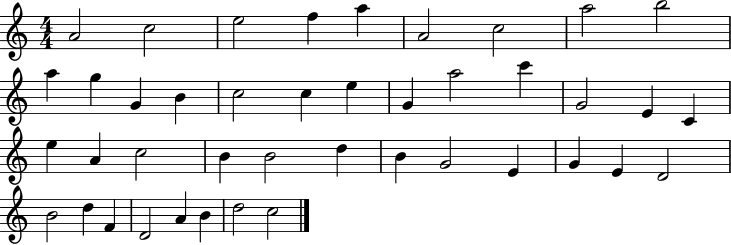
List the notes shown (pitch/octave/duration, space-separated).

A4/h C5/h E5/h F5/q A5/q A4/h C5/h A5/h B5/h A5/q G5/q G4/q B4/q C5/h C5/q E5/q G4/q A5/h C6/q G4/h E4/q C4/q E5/q A4/q C5/h B4/q B4/h D5/q B4/q G4/h E4/q G4/q E4/q D4/h B4/h D5/q F4/q D4/h A4/q B4/q D5/h C5/h